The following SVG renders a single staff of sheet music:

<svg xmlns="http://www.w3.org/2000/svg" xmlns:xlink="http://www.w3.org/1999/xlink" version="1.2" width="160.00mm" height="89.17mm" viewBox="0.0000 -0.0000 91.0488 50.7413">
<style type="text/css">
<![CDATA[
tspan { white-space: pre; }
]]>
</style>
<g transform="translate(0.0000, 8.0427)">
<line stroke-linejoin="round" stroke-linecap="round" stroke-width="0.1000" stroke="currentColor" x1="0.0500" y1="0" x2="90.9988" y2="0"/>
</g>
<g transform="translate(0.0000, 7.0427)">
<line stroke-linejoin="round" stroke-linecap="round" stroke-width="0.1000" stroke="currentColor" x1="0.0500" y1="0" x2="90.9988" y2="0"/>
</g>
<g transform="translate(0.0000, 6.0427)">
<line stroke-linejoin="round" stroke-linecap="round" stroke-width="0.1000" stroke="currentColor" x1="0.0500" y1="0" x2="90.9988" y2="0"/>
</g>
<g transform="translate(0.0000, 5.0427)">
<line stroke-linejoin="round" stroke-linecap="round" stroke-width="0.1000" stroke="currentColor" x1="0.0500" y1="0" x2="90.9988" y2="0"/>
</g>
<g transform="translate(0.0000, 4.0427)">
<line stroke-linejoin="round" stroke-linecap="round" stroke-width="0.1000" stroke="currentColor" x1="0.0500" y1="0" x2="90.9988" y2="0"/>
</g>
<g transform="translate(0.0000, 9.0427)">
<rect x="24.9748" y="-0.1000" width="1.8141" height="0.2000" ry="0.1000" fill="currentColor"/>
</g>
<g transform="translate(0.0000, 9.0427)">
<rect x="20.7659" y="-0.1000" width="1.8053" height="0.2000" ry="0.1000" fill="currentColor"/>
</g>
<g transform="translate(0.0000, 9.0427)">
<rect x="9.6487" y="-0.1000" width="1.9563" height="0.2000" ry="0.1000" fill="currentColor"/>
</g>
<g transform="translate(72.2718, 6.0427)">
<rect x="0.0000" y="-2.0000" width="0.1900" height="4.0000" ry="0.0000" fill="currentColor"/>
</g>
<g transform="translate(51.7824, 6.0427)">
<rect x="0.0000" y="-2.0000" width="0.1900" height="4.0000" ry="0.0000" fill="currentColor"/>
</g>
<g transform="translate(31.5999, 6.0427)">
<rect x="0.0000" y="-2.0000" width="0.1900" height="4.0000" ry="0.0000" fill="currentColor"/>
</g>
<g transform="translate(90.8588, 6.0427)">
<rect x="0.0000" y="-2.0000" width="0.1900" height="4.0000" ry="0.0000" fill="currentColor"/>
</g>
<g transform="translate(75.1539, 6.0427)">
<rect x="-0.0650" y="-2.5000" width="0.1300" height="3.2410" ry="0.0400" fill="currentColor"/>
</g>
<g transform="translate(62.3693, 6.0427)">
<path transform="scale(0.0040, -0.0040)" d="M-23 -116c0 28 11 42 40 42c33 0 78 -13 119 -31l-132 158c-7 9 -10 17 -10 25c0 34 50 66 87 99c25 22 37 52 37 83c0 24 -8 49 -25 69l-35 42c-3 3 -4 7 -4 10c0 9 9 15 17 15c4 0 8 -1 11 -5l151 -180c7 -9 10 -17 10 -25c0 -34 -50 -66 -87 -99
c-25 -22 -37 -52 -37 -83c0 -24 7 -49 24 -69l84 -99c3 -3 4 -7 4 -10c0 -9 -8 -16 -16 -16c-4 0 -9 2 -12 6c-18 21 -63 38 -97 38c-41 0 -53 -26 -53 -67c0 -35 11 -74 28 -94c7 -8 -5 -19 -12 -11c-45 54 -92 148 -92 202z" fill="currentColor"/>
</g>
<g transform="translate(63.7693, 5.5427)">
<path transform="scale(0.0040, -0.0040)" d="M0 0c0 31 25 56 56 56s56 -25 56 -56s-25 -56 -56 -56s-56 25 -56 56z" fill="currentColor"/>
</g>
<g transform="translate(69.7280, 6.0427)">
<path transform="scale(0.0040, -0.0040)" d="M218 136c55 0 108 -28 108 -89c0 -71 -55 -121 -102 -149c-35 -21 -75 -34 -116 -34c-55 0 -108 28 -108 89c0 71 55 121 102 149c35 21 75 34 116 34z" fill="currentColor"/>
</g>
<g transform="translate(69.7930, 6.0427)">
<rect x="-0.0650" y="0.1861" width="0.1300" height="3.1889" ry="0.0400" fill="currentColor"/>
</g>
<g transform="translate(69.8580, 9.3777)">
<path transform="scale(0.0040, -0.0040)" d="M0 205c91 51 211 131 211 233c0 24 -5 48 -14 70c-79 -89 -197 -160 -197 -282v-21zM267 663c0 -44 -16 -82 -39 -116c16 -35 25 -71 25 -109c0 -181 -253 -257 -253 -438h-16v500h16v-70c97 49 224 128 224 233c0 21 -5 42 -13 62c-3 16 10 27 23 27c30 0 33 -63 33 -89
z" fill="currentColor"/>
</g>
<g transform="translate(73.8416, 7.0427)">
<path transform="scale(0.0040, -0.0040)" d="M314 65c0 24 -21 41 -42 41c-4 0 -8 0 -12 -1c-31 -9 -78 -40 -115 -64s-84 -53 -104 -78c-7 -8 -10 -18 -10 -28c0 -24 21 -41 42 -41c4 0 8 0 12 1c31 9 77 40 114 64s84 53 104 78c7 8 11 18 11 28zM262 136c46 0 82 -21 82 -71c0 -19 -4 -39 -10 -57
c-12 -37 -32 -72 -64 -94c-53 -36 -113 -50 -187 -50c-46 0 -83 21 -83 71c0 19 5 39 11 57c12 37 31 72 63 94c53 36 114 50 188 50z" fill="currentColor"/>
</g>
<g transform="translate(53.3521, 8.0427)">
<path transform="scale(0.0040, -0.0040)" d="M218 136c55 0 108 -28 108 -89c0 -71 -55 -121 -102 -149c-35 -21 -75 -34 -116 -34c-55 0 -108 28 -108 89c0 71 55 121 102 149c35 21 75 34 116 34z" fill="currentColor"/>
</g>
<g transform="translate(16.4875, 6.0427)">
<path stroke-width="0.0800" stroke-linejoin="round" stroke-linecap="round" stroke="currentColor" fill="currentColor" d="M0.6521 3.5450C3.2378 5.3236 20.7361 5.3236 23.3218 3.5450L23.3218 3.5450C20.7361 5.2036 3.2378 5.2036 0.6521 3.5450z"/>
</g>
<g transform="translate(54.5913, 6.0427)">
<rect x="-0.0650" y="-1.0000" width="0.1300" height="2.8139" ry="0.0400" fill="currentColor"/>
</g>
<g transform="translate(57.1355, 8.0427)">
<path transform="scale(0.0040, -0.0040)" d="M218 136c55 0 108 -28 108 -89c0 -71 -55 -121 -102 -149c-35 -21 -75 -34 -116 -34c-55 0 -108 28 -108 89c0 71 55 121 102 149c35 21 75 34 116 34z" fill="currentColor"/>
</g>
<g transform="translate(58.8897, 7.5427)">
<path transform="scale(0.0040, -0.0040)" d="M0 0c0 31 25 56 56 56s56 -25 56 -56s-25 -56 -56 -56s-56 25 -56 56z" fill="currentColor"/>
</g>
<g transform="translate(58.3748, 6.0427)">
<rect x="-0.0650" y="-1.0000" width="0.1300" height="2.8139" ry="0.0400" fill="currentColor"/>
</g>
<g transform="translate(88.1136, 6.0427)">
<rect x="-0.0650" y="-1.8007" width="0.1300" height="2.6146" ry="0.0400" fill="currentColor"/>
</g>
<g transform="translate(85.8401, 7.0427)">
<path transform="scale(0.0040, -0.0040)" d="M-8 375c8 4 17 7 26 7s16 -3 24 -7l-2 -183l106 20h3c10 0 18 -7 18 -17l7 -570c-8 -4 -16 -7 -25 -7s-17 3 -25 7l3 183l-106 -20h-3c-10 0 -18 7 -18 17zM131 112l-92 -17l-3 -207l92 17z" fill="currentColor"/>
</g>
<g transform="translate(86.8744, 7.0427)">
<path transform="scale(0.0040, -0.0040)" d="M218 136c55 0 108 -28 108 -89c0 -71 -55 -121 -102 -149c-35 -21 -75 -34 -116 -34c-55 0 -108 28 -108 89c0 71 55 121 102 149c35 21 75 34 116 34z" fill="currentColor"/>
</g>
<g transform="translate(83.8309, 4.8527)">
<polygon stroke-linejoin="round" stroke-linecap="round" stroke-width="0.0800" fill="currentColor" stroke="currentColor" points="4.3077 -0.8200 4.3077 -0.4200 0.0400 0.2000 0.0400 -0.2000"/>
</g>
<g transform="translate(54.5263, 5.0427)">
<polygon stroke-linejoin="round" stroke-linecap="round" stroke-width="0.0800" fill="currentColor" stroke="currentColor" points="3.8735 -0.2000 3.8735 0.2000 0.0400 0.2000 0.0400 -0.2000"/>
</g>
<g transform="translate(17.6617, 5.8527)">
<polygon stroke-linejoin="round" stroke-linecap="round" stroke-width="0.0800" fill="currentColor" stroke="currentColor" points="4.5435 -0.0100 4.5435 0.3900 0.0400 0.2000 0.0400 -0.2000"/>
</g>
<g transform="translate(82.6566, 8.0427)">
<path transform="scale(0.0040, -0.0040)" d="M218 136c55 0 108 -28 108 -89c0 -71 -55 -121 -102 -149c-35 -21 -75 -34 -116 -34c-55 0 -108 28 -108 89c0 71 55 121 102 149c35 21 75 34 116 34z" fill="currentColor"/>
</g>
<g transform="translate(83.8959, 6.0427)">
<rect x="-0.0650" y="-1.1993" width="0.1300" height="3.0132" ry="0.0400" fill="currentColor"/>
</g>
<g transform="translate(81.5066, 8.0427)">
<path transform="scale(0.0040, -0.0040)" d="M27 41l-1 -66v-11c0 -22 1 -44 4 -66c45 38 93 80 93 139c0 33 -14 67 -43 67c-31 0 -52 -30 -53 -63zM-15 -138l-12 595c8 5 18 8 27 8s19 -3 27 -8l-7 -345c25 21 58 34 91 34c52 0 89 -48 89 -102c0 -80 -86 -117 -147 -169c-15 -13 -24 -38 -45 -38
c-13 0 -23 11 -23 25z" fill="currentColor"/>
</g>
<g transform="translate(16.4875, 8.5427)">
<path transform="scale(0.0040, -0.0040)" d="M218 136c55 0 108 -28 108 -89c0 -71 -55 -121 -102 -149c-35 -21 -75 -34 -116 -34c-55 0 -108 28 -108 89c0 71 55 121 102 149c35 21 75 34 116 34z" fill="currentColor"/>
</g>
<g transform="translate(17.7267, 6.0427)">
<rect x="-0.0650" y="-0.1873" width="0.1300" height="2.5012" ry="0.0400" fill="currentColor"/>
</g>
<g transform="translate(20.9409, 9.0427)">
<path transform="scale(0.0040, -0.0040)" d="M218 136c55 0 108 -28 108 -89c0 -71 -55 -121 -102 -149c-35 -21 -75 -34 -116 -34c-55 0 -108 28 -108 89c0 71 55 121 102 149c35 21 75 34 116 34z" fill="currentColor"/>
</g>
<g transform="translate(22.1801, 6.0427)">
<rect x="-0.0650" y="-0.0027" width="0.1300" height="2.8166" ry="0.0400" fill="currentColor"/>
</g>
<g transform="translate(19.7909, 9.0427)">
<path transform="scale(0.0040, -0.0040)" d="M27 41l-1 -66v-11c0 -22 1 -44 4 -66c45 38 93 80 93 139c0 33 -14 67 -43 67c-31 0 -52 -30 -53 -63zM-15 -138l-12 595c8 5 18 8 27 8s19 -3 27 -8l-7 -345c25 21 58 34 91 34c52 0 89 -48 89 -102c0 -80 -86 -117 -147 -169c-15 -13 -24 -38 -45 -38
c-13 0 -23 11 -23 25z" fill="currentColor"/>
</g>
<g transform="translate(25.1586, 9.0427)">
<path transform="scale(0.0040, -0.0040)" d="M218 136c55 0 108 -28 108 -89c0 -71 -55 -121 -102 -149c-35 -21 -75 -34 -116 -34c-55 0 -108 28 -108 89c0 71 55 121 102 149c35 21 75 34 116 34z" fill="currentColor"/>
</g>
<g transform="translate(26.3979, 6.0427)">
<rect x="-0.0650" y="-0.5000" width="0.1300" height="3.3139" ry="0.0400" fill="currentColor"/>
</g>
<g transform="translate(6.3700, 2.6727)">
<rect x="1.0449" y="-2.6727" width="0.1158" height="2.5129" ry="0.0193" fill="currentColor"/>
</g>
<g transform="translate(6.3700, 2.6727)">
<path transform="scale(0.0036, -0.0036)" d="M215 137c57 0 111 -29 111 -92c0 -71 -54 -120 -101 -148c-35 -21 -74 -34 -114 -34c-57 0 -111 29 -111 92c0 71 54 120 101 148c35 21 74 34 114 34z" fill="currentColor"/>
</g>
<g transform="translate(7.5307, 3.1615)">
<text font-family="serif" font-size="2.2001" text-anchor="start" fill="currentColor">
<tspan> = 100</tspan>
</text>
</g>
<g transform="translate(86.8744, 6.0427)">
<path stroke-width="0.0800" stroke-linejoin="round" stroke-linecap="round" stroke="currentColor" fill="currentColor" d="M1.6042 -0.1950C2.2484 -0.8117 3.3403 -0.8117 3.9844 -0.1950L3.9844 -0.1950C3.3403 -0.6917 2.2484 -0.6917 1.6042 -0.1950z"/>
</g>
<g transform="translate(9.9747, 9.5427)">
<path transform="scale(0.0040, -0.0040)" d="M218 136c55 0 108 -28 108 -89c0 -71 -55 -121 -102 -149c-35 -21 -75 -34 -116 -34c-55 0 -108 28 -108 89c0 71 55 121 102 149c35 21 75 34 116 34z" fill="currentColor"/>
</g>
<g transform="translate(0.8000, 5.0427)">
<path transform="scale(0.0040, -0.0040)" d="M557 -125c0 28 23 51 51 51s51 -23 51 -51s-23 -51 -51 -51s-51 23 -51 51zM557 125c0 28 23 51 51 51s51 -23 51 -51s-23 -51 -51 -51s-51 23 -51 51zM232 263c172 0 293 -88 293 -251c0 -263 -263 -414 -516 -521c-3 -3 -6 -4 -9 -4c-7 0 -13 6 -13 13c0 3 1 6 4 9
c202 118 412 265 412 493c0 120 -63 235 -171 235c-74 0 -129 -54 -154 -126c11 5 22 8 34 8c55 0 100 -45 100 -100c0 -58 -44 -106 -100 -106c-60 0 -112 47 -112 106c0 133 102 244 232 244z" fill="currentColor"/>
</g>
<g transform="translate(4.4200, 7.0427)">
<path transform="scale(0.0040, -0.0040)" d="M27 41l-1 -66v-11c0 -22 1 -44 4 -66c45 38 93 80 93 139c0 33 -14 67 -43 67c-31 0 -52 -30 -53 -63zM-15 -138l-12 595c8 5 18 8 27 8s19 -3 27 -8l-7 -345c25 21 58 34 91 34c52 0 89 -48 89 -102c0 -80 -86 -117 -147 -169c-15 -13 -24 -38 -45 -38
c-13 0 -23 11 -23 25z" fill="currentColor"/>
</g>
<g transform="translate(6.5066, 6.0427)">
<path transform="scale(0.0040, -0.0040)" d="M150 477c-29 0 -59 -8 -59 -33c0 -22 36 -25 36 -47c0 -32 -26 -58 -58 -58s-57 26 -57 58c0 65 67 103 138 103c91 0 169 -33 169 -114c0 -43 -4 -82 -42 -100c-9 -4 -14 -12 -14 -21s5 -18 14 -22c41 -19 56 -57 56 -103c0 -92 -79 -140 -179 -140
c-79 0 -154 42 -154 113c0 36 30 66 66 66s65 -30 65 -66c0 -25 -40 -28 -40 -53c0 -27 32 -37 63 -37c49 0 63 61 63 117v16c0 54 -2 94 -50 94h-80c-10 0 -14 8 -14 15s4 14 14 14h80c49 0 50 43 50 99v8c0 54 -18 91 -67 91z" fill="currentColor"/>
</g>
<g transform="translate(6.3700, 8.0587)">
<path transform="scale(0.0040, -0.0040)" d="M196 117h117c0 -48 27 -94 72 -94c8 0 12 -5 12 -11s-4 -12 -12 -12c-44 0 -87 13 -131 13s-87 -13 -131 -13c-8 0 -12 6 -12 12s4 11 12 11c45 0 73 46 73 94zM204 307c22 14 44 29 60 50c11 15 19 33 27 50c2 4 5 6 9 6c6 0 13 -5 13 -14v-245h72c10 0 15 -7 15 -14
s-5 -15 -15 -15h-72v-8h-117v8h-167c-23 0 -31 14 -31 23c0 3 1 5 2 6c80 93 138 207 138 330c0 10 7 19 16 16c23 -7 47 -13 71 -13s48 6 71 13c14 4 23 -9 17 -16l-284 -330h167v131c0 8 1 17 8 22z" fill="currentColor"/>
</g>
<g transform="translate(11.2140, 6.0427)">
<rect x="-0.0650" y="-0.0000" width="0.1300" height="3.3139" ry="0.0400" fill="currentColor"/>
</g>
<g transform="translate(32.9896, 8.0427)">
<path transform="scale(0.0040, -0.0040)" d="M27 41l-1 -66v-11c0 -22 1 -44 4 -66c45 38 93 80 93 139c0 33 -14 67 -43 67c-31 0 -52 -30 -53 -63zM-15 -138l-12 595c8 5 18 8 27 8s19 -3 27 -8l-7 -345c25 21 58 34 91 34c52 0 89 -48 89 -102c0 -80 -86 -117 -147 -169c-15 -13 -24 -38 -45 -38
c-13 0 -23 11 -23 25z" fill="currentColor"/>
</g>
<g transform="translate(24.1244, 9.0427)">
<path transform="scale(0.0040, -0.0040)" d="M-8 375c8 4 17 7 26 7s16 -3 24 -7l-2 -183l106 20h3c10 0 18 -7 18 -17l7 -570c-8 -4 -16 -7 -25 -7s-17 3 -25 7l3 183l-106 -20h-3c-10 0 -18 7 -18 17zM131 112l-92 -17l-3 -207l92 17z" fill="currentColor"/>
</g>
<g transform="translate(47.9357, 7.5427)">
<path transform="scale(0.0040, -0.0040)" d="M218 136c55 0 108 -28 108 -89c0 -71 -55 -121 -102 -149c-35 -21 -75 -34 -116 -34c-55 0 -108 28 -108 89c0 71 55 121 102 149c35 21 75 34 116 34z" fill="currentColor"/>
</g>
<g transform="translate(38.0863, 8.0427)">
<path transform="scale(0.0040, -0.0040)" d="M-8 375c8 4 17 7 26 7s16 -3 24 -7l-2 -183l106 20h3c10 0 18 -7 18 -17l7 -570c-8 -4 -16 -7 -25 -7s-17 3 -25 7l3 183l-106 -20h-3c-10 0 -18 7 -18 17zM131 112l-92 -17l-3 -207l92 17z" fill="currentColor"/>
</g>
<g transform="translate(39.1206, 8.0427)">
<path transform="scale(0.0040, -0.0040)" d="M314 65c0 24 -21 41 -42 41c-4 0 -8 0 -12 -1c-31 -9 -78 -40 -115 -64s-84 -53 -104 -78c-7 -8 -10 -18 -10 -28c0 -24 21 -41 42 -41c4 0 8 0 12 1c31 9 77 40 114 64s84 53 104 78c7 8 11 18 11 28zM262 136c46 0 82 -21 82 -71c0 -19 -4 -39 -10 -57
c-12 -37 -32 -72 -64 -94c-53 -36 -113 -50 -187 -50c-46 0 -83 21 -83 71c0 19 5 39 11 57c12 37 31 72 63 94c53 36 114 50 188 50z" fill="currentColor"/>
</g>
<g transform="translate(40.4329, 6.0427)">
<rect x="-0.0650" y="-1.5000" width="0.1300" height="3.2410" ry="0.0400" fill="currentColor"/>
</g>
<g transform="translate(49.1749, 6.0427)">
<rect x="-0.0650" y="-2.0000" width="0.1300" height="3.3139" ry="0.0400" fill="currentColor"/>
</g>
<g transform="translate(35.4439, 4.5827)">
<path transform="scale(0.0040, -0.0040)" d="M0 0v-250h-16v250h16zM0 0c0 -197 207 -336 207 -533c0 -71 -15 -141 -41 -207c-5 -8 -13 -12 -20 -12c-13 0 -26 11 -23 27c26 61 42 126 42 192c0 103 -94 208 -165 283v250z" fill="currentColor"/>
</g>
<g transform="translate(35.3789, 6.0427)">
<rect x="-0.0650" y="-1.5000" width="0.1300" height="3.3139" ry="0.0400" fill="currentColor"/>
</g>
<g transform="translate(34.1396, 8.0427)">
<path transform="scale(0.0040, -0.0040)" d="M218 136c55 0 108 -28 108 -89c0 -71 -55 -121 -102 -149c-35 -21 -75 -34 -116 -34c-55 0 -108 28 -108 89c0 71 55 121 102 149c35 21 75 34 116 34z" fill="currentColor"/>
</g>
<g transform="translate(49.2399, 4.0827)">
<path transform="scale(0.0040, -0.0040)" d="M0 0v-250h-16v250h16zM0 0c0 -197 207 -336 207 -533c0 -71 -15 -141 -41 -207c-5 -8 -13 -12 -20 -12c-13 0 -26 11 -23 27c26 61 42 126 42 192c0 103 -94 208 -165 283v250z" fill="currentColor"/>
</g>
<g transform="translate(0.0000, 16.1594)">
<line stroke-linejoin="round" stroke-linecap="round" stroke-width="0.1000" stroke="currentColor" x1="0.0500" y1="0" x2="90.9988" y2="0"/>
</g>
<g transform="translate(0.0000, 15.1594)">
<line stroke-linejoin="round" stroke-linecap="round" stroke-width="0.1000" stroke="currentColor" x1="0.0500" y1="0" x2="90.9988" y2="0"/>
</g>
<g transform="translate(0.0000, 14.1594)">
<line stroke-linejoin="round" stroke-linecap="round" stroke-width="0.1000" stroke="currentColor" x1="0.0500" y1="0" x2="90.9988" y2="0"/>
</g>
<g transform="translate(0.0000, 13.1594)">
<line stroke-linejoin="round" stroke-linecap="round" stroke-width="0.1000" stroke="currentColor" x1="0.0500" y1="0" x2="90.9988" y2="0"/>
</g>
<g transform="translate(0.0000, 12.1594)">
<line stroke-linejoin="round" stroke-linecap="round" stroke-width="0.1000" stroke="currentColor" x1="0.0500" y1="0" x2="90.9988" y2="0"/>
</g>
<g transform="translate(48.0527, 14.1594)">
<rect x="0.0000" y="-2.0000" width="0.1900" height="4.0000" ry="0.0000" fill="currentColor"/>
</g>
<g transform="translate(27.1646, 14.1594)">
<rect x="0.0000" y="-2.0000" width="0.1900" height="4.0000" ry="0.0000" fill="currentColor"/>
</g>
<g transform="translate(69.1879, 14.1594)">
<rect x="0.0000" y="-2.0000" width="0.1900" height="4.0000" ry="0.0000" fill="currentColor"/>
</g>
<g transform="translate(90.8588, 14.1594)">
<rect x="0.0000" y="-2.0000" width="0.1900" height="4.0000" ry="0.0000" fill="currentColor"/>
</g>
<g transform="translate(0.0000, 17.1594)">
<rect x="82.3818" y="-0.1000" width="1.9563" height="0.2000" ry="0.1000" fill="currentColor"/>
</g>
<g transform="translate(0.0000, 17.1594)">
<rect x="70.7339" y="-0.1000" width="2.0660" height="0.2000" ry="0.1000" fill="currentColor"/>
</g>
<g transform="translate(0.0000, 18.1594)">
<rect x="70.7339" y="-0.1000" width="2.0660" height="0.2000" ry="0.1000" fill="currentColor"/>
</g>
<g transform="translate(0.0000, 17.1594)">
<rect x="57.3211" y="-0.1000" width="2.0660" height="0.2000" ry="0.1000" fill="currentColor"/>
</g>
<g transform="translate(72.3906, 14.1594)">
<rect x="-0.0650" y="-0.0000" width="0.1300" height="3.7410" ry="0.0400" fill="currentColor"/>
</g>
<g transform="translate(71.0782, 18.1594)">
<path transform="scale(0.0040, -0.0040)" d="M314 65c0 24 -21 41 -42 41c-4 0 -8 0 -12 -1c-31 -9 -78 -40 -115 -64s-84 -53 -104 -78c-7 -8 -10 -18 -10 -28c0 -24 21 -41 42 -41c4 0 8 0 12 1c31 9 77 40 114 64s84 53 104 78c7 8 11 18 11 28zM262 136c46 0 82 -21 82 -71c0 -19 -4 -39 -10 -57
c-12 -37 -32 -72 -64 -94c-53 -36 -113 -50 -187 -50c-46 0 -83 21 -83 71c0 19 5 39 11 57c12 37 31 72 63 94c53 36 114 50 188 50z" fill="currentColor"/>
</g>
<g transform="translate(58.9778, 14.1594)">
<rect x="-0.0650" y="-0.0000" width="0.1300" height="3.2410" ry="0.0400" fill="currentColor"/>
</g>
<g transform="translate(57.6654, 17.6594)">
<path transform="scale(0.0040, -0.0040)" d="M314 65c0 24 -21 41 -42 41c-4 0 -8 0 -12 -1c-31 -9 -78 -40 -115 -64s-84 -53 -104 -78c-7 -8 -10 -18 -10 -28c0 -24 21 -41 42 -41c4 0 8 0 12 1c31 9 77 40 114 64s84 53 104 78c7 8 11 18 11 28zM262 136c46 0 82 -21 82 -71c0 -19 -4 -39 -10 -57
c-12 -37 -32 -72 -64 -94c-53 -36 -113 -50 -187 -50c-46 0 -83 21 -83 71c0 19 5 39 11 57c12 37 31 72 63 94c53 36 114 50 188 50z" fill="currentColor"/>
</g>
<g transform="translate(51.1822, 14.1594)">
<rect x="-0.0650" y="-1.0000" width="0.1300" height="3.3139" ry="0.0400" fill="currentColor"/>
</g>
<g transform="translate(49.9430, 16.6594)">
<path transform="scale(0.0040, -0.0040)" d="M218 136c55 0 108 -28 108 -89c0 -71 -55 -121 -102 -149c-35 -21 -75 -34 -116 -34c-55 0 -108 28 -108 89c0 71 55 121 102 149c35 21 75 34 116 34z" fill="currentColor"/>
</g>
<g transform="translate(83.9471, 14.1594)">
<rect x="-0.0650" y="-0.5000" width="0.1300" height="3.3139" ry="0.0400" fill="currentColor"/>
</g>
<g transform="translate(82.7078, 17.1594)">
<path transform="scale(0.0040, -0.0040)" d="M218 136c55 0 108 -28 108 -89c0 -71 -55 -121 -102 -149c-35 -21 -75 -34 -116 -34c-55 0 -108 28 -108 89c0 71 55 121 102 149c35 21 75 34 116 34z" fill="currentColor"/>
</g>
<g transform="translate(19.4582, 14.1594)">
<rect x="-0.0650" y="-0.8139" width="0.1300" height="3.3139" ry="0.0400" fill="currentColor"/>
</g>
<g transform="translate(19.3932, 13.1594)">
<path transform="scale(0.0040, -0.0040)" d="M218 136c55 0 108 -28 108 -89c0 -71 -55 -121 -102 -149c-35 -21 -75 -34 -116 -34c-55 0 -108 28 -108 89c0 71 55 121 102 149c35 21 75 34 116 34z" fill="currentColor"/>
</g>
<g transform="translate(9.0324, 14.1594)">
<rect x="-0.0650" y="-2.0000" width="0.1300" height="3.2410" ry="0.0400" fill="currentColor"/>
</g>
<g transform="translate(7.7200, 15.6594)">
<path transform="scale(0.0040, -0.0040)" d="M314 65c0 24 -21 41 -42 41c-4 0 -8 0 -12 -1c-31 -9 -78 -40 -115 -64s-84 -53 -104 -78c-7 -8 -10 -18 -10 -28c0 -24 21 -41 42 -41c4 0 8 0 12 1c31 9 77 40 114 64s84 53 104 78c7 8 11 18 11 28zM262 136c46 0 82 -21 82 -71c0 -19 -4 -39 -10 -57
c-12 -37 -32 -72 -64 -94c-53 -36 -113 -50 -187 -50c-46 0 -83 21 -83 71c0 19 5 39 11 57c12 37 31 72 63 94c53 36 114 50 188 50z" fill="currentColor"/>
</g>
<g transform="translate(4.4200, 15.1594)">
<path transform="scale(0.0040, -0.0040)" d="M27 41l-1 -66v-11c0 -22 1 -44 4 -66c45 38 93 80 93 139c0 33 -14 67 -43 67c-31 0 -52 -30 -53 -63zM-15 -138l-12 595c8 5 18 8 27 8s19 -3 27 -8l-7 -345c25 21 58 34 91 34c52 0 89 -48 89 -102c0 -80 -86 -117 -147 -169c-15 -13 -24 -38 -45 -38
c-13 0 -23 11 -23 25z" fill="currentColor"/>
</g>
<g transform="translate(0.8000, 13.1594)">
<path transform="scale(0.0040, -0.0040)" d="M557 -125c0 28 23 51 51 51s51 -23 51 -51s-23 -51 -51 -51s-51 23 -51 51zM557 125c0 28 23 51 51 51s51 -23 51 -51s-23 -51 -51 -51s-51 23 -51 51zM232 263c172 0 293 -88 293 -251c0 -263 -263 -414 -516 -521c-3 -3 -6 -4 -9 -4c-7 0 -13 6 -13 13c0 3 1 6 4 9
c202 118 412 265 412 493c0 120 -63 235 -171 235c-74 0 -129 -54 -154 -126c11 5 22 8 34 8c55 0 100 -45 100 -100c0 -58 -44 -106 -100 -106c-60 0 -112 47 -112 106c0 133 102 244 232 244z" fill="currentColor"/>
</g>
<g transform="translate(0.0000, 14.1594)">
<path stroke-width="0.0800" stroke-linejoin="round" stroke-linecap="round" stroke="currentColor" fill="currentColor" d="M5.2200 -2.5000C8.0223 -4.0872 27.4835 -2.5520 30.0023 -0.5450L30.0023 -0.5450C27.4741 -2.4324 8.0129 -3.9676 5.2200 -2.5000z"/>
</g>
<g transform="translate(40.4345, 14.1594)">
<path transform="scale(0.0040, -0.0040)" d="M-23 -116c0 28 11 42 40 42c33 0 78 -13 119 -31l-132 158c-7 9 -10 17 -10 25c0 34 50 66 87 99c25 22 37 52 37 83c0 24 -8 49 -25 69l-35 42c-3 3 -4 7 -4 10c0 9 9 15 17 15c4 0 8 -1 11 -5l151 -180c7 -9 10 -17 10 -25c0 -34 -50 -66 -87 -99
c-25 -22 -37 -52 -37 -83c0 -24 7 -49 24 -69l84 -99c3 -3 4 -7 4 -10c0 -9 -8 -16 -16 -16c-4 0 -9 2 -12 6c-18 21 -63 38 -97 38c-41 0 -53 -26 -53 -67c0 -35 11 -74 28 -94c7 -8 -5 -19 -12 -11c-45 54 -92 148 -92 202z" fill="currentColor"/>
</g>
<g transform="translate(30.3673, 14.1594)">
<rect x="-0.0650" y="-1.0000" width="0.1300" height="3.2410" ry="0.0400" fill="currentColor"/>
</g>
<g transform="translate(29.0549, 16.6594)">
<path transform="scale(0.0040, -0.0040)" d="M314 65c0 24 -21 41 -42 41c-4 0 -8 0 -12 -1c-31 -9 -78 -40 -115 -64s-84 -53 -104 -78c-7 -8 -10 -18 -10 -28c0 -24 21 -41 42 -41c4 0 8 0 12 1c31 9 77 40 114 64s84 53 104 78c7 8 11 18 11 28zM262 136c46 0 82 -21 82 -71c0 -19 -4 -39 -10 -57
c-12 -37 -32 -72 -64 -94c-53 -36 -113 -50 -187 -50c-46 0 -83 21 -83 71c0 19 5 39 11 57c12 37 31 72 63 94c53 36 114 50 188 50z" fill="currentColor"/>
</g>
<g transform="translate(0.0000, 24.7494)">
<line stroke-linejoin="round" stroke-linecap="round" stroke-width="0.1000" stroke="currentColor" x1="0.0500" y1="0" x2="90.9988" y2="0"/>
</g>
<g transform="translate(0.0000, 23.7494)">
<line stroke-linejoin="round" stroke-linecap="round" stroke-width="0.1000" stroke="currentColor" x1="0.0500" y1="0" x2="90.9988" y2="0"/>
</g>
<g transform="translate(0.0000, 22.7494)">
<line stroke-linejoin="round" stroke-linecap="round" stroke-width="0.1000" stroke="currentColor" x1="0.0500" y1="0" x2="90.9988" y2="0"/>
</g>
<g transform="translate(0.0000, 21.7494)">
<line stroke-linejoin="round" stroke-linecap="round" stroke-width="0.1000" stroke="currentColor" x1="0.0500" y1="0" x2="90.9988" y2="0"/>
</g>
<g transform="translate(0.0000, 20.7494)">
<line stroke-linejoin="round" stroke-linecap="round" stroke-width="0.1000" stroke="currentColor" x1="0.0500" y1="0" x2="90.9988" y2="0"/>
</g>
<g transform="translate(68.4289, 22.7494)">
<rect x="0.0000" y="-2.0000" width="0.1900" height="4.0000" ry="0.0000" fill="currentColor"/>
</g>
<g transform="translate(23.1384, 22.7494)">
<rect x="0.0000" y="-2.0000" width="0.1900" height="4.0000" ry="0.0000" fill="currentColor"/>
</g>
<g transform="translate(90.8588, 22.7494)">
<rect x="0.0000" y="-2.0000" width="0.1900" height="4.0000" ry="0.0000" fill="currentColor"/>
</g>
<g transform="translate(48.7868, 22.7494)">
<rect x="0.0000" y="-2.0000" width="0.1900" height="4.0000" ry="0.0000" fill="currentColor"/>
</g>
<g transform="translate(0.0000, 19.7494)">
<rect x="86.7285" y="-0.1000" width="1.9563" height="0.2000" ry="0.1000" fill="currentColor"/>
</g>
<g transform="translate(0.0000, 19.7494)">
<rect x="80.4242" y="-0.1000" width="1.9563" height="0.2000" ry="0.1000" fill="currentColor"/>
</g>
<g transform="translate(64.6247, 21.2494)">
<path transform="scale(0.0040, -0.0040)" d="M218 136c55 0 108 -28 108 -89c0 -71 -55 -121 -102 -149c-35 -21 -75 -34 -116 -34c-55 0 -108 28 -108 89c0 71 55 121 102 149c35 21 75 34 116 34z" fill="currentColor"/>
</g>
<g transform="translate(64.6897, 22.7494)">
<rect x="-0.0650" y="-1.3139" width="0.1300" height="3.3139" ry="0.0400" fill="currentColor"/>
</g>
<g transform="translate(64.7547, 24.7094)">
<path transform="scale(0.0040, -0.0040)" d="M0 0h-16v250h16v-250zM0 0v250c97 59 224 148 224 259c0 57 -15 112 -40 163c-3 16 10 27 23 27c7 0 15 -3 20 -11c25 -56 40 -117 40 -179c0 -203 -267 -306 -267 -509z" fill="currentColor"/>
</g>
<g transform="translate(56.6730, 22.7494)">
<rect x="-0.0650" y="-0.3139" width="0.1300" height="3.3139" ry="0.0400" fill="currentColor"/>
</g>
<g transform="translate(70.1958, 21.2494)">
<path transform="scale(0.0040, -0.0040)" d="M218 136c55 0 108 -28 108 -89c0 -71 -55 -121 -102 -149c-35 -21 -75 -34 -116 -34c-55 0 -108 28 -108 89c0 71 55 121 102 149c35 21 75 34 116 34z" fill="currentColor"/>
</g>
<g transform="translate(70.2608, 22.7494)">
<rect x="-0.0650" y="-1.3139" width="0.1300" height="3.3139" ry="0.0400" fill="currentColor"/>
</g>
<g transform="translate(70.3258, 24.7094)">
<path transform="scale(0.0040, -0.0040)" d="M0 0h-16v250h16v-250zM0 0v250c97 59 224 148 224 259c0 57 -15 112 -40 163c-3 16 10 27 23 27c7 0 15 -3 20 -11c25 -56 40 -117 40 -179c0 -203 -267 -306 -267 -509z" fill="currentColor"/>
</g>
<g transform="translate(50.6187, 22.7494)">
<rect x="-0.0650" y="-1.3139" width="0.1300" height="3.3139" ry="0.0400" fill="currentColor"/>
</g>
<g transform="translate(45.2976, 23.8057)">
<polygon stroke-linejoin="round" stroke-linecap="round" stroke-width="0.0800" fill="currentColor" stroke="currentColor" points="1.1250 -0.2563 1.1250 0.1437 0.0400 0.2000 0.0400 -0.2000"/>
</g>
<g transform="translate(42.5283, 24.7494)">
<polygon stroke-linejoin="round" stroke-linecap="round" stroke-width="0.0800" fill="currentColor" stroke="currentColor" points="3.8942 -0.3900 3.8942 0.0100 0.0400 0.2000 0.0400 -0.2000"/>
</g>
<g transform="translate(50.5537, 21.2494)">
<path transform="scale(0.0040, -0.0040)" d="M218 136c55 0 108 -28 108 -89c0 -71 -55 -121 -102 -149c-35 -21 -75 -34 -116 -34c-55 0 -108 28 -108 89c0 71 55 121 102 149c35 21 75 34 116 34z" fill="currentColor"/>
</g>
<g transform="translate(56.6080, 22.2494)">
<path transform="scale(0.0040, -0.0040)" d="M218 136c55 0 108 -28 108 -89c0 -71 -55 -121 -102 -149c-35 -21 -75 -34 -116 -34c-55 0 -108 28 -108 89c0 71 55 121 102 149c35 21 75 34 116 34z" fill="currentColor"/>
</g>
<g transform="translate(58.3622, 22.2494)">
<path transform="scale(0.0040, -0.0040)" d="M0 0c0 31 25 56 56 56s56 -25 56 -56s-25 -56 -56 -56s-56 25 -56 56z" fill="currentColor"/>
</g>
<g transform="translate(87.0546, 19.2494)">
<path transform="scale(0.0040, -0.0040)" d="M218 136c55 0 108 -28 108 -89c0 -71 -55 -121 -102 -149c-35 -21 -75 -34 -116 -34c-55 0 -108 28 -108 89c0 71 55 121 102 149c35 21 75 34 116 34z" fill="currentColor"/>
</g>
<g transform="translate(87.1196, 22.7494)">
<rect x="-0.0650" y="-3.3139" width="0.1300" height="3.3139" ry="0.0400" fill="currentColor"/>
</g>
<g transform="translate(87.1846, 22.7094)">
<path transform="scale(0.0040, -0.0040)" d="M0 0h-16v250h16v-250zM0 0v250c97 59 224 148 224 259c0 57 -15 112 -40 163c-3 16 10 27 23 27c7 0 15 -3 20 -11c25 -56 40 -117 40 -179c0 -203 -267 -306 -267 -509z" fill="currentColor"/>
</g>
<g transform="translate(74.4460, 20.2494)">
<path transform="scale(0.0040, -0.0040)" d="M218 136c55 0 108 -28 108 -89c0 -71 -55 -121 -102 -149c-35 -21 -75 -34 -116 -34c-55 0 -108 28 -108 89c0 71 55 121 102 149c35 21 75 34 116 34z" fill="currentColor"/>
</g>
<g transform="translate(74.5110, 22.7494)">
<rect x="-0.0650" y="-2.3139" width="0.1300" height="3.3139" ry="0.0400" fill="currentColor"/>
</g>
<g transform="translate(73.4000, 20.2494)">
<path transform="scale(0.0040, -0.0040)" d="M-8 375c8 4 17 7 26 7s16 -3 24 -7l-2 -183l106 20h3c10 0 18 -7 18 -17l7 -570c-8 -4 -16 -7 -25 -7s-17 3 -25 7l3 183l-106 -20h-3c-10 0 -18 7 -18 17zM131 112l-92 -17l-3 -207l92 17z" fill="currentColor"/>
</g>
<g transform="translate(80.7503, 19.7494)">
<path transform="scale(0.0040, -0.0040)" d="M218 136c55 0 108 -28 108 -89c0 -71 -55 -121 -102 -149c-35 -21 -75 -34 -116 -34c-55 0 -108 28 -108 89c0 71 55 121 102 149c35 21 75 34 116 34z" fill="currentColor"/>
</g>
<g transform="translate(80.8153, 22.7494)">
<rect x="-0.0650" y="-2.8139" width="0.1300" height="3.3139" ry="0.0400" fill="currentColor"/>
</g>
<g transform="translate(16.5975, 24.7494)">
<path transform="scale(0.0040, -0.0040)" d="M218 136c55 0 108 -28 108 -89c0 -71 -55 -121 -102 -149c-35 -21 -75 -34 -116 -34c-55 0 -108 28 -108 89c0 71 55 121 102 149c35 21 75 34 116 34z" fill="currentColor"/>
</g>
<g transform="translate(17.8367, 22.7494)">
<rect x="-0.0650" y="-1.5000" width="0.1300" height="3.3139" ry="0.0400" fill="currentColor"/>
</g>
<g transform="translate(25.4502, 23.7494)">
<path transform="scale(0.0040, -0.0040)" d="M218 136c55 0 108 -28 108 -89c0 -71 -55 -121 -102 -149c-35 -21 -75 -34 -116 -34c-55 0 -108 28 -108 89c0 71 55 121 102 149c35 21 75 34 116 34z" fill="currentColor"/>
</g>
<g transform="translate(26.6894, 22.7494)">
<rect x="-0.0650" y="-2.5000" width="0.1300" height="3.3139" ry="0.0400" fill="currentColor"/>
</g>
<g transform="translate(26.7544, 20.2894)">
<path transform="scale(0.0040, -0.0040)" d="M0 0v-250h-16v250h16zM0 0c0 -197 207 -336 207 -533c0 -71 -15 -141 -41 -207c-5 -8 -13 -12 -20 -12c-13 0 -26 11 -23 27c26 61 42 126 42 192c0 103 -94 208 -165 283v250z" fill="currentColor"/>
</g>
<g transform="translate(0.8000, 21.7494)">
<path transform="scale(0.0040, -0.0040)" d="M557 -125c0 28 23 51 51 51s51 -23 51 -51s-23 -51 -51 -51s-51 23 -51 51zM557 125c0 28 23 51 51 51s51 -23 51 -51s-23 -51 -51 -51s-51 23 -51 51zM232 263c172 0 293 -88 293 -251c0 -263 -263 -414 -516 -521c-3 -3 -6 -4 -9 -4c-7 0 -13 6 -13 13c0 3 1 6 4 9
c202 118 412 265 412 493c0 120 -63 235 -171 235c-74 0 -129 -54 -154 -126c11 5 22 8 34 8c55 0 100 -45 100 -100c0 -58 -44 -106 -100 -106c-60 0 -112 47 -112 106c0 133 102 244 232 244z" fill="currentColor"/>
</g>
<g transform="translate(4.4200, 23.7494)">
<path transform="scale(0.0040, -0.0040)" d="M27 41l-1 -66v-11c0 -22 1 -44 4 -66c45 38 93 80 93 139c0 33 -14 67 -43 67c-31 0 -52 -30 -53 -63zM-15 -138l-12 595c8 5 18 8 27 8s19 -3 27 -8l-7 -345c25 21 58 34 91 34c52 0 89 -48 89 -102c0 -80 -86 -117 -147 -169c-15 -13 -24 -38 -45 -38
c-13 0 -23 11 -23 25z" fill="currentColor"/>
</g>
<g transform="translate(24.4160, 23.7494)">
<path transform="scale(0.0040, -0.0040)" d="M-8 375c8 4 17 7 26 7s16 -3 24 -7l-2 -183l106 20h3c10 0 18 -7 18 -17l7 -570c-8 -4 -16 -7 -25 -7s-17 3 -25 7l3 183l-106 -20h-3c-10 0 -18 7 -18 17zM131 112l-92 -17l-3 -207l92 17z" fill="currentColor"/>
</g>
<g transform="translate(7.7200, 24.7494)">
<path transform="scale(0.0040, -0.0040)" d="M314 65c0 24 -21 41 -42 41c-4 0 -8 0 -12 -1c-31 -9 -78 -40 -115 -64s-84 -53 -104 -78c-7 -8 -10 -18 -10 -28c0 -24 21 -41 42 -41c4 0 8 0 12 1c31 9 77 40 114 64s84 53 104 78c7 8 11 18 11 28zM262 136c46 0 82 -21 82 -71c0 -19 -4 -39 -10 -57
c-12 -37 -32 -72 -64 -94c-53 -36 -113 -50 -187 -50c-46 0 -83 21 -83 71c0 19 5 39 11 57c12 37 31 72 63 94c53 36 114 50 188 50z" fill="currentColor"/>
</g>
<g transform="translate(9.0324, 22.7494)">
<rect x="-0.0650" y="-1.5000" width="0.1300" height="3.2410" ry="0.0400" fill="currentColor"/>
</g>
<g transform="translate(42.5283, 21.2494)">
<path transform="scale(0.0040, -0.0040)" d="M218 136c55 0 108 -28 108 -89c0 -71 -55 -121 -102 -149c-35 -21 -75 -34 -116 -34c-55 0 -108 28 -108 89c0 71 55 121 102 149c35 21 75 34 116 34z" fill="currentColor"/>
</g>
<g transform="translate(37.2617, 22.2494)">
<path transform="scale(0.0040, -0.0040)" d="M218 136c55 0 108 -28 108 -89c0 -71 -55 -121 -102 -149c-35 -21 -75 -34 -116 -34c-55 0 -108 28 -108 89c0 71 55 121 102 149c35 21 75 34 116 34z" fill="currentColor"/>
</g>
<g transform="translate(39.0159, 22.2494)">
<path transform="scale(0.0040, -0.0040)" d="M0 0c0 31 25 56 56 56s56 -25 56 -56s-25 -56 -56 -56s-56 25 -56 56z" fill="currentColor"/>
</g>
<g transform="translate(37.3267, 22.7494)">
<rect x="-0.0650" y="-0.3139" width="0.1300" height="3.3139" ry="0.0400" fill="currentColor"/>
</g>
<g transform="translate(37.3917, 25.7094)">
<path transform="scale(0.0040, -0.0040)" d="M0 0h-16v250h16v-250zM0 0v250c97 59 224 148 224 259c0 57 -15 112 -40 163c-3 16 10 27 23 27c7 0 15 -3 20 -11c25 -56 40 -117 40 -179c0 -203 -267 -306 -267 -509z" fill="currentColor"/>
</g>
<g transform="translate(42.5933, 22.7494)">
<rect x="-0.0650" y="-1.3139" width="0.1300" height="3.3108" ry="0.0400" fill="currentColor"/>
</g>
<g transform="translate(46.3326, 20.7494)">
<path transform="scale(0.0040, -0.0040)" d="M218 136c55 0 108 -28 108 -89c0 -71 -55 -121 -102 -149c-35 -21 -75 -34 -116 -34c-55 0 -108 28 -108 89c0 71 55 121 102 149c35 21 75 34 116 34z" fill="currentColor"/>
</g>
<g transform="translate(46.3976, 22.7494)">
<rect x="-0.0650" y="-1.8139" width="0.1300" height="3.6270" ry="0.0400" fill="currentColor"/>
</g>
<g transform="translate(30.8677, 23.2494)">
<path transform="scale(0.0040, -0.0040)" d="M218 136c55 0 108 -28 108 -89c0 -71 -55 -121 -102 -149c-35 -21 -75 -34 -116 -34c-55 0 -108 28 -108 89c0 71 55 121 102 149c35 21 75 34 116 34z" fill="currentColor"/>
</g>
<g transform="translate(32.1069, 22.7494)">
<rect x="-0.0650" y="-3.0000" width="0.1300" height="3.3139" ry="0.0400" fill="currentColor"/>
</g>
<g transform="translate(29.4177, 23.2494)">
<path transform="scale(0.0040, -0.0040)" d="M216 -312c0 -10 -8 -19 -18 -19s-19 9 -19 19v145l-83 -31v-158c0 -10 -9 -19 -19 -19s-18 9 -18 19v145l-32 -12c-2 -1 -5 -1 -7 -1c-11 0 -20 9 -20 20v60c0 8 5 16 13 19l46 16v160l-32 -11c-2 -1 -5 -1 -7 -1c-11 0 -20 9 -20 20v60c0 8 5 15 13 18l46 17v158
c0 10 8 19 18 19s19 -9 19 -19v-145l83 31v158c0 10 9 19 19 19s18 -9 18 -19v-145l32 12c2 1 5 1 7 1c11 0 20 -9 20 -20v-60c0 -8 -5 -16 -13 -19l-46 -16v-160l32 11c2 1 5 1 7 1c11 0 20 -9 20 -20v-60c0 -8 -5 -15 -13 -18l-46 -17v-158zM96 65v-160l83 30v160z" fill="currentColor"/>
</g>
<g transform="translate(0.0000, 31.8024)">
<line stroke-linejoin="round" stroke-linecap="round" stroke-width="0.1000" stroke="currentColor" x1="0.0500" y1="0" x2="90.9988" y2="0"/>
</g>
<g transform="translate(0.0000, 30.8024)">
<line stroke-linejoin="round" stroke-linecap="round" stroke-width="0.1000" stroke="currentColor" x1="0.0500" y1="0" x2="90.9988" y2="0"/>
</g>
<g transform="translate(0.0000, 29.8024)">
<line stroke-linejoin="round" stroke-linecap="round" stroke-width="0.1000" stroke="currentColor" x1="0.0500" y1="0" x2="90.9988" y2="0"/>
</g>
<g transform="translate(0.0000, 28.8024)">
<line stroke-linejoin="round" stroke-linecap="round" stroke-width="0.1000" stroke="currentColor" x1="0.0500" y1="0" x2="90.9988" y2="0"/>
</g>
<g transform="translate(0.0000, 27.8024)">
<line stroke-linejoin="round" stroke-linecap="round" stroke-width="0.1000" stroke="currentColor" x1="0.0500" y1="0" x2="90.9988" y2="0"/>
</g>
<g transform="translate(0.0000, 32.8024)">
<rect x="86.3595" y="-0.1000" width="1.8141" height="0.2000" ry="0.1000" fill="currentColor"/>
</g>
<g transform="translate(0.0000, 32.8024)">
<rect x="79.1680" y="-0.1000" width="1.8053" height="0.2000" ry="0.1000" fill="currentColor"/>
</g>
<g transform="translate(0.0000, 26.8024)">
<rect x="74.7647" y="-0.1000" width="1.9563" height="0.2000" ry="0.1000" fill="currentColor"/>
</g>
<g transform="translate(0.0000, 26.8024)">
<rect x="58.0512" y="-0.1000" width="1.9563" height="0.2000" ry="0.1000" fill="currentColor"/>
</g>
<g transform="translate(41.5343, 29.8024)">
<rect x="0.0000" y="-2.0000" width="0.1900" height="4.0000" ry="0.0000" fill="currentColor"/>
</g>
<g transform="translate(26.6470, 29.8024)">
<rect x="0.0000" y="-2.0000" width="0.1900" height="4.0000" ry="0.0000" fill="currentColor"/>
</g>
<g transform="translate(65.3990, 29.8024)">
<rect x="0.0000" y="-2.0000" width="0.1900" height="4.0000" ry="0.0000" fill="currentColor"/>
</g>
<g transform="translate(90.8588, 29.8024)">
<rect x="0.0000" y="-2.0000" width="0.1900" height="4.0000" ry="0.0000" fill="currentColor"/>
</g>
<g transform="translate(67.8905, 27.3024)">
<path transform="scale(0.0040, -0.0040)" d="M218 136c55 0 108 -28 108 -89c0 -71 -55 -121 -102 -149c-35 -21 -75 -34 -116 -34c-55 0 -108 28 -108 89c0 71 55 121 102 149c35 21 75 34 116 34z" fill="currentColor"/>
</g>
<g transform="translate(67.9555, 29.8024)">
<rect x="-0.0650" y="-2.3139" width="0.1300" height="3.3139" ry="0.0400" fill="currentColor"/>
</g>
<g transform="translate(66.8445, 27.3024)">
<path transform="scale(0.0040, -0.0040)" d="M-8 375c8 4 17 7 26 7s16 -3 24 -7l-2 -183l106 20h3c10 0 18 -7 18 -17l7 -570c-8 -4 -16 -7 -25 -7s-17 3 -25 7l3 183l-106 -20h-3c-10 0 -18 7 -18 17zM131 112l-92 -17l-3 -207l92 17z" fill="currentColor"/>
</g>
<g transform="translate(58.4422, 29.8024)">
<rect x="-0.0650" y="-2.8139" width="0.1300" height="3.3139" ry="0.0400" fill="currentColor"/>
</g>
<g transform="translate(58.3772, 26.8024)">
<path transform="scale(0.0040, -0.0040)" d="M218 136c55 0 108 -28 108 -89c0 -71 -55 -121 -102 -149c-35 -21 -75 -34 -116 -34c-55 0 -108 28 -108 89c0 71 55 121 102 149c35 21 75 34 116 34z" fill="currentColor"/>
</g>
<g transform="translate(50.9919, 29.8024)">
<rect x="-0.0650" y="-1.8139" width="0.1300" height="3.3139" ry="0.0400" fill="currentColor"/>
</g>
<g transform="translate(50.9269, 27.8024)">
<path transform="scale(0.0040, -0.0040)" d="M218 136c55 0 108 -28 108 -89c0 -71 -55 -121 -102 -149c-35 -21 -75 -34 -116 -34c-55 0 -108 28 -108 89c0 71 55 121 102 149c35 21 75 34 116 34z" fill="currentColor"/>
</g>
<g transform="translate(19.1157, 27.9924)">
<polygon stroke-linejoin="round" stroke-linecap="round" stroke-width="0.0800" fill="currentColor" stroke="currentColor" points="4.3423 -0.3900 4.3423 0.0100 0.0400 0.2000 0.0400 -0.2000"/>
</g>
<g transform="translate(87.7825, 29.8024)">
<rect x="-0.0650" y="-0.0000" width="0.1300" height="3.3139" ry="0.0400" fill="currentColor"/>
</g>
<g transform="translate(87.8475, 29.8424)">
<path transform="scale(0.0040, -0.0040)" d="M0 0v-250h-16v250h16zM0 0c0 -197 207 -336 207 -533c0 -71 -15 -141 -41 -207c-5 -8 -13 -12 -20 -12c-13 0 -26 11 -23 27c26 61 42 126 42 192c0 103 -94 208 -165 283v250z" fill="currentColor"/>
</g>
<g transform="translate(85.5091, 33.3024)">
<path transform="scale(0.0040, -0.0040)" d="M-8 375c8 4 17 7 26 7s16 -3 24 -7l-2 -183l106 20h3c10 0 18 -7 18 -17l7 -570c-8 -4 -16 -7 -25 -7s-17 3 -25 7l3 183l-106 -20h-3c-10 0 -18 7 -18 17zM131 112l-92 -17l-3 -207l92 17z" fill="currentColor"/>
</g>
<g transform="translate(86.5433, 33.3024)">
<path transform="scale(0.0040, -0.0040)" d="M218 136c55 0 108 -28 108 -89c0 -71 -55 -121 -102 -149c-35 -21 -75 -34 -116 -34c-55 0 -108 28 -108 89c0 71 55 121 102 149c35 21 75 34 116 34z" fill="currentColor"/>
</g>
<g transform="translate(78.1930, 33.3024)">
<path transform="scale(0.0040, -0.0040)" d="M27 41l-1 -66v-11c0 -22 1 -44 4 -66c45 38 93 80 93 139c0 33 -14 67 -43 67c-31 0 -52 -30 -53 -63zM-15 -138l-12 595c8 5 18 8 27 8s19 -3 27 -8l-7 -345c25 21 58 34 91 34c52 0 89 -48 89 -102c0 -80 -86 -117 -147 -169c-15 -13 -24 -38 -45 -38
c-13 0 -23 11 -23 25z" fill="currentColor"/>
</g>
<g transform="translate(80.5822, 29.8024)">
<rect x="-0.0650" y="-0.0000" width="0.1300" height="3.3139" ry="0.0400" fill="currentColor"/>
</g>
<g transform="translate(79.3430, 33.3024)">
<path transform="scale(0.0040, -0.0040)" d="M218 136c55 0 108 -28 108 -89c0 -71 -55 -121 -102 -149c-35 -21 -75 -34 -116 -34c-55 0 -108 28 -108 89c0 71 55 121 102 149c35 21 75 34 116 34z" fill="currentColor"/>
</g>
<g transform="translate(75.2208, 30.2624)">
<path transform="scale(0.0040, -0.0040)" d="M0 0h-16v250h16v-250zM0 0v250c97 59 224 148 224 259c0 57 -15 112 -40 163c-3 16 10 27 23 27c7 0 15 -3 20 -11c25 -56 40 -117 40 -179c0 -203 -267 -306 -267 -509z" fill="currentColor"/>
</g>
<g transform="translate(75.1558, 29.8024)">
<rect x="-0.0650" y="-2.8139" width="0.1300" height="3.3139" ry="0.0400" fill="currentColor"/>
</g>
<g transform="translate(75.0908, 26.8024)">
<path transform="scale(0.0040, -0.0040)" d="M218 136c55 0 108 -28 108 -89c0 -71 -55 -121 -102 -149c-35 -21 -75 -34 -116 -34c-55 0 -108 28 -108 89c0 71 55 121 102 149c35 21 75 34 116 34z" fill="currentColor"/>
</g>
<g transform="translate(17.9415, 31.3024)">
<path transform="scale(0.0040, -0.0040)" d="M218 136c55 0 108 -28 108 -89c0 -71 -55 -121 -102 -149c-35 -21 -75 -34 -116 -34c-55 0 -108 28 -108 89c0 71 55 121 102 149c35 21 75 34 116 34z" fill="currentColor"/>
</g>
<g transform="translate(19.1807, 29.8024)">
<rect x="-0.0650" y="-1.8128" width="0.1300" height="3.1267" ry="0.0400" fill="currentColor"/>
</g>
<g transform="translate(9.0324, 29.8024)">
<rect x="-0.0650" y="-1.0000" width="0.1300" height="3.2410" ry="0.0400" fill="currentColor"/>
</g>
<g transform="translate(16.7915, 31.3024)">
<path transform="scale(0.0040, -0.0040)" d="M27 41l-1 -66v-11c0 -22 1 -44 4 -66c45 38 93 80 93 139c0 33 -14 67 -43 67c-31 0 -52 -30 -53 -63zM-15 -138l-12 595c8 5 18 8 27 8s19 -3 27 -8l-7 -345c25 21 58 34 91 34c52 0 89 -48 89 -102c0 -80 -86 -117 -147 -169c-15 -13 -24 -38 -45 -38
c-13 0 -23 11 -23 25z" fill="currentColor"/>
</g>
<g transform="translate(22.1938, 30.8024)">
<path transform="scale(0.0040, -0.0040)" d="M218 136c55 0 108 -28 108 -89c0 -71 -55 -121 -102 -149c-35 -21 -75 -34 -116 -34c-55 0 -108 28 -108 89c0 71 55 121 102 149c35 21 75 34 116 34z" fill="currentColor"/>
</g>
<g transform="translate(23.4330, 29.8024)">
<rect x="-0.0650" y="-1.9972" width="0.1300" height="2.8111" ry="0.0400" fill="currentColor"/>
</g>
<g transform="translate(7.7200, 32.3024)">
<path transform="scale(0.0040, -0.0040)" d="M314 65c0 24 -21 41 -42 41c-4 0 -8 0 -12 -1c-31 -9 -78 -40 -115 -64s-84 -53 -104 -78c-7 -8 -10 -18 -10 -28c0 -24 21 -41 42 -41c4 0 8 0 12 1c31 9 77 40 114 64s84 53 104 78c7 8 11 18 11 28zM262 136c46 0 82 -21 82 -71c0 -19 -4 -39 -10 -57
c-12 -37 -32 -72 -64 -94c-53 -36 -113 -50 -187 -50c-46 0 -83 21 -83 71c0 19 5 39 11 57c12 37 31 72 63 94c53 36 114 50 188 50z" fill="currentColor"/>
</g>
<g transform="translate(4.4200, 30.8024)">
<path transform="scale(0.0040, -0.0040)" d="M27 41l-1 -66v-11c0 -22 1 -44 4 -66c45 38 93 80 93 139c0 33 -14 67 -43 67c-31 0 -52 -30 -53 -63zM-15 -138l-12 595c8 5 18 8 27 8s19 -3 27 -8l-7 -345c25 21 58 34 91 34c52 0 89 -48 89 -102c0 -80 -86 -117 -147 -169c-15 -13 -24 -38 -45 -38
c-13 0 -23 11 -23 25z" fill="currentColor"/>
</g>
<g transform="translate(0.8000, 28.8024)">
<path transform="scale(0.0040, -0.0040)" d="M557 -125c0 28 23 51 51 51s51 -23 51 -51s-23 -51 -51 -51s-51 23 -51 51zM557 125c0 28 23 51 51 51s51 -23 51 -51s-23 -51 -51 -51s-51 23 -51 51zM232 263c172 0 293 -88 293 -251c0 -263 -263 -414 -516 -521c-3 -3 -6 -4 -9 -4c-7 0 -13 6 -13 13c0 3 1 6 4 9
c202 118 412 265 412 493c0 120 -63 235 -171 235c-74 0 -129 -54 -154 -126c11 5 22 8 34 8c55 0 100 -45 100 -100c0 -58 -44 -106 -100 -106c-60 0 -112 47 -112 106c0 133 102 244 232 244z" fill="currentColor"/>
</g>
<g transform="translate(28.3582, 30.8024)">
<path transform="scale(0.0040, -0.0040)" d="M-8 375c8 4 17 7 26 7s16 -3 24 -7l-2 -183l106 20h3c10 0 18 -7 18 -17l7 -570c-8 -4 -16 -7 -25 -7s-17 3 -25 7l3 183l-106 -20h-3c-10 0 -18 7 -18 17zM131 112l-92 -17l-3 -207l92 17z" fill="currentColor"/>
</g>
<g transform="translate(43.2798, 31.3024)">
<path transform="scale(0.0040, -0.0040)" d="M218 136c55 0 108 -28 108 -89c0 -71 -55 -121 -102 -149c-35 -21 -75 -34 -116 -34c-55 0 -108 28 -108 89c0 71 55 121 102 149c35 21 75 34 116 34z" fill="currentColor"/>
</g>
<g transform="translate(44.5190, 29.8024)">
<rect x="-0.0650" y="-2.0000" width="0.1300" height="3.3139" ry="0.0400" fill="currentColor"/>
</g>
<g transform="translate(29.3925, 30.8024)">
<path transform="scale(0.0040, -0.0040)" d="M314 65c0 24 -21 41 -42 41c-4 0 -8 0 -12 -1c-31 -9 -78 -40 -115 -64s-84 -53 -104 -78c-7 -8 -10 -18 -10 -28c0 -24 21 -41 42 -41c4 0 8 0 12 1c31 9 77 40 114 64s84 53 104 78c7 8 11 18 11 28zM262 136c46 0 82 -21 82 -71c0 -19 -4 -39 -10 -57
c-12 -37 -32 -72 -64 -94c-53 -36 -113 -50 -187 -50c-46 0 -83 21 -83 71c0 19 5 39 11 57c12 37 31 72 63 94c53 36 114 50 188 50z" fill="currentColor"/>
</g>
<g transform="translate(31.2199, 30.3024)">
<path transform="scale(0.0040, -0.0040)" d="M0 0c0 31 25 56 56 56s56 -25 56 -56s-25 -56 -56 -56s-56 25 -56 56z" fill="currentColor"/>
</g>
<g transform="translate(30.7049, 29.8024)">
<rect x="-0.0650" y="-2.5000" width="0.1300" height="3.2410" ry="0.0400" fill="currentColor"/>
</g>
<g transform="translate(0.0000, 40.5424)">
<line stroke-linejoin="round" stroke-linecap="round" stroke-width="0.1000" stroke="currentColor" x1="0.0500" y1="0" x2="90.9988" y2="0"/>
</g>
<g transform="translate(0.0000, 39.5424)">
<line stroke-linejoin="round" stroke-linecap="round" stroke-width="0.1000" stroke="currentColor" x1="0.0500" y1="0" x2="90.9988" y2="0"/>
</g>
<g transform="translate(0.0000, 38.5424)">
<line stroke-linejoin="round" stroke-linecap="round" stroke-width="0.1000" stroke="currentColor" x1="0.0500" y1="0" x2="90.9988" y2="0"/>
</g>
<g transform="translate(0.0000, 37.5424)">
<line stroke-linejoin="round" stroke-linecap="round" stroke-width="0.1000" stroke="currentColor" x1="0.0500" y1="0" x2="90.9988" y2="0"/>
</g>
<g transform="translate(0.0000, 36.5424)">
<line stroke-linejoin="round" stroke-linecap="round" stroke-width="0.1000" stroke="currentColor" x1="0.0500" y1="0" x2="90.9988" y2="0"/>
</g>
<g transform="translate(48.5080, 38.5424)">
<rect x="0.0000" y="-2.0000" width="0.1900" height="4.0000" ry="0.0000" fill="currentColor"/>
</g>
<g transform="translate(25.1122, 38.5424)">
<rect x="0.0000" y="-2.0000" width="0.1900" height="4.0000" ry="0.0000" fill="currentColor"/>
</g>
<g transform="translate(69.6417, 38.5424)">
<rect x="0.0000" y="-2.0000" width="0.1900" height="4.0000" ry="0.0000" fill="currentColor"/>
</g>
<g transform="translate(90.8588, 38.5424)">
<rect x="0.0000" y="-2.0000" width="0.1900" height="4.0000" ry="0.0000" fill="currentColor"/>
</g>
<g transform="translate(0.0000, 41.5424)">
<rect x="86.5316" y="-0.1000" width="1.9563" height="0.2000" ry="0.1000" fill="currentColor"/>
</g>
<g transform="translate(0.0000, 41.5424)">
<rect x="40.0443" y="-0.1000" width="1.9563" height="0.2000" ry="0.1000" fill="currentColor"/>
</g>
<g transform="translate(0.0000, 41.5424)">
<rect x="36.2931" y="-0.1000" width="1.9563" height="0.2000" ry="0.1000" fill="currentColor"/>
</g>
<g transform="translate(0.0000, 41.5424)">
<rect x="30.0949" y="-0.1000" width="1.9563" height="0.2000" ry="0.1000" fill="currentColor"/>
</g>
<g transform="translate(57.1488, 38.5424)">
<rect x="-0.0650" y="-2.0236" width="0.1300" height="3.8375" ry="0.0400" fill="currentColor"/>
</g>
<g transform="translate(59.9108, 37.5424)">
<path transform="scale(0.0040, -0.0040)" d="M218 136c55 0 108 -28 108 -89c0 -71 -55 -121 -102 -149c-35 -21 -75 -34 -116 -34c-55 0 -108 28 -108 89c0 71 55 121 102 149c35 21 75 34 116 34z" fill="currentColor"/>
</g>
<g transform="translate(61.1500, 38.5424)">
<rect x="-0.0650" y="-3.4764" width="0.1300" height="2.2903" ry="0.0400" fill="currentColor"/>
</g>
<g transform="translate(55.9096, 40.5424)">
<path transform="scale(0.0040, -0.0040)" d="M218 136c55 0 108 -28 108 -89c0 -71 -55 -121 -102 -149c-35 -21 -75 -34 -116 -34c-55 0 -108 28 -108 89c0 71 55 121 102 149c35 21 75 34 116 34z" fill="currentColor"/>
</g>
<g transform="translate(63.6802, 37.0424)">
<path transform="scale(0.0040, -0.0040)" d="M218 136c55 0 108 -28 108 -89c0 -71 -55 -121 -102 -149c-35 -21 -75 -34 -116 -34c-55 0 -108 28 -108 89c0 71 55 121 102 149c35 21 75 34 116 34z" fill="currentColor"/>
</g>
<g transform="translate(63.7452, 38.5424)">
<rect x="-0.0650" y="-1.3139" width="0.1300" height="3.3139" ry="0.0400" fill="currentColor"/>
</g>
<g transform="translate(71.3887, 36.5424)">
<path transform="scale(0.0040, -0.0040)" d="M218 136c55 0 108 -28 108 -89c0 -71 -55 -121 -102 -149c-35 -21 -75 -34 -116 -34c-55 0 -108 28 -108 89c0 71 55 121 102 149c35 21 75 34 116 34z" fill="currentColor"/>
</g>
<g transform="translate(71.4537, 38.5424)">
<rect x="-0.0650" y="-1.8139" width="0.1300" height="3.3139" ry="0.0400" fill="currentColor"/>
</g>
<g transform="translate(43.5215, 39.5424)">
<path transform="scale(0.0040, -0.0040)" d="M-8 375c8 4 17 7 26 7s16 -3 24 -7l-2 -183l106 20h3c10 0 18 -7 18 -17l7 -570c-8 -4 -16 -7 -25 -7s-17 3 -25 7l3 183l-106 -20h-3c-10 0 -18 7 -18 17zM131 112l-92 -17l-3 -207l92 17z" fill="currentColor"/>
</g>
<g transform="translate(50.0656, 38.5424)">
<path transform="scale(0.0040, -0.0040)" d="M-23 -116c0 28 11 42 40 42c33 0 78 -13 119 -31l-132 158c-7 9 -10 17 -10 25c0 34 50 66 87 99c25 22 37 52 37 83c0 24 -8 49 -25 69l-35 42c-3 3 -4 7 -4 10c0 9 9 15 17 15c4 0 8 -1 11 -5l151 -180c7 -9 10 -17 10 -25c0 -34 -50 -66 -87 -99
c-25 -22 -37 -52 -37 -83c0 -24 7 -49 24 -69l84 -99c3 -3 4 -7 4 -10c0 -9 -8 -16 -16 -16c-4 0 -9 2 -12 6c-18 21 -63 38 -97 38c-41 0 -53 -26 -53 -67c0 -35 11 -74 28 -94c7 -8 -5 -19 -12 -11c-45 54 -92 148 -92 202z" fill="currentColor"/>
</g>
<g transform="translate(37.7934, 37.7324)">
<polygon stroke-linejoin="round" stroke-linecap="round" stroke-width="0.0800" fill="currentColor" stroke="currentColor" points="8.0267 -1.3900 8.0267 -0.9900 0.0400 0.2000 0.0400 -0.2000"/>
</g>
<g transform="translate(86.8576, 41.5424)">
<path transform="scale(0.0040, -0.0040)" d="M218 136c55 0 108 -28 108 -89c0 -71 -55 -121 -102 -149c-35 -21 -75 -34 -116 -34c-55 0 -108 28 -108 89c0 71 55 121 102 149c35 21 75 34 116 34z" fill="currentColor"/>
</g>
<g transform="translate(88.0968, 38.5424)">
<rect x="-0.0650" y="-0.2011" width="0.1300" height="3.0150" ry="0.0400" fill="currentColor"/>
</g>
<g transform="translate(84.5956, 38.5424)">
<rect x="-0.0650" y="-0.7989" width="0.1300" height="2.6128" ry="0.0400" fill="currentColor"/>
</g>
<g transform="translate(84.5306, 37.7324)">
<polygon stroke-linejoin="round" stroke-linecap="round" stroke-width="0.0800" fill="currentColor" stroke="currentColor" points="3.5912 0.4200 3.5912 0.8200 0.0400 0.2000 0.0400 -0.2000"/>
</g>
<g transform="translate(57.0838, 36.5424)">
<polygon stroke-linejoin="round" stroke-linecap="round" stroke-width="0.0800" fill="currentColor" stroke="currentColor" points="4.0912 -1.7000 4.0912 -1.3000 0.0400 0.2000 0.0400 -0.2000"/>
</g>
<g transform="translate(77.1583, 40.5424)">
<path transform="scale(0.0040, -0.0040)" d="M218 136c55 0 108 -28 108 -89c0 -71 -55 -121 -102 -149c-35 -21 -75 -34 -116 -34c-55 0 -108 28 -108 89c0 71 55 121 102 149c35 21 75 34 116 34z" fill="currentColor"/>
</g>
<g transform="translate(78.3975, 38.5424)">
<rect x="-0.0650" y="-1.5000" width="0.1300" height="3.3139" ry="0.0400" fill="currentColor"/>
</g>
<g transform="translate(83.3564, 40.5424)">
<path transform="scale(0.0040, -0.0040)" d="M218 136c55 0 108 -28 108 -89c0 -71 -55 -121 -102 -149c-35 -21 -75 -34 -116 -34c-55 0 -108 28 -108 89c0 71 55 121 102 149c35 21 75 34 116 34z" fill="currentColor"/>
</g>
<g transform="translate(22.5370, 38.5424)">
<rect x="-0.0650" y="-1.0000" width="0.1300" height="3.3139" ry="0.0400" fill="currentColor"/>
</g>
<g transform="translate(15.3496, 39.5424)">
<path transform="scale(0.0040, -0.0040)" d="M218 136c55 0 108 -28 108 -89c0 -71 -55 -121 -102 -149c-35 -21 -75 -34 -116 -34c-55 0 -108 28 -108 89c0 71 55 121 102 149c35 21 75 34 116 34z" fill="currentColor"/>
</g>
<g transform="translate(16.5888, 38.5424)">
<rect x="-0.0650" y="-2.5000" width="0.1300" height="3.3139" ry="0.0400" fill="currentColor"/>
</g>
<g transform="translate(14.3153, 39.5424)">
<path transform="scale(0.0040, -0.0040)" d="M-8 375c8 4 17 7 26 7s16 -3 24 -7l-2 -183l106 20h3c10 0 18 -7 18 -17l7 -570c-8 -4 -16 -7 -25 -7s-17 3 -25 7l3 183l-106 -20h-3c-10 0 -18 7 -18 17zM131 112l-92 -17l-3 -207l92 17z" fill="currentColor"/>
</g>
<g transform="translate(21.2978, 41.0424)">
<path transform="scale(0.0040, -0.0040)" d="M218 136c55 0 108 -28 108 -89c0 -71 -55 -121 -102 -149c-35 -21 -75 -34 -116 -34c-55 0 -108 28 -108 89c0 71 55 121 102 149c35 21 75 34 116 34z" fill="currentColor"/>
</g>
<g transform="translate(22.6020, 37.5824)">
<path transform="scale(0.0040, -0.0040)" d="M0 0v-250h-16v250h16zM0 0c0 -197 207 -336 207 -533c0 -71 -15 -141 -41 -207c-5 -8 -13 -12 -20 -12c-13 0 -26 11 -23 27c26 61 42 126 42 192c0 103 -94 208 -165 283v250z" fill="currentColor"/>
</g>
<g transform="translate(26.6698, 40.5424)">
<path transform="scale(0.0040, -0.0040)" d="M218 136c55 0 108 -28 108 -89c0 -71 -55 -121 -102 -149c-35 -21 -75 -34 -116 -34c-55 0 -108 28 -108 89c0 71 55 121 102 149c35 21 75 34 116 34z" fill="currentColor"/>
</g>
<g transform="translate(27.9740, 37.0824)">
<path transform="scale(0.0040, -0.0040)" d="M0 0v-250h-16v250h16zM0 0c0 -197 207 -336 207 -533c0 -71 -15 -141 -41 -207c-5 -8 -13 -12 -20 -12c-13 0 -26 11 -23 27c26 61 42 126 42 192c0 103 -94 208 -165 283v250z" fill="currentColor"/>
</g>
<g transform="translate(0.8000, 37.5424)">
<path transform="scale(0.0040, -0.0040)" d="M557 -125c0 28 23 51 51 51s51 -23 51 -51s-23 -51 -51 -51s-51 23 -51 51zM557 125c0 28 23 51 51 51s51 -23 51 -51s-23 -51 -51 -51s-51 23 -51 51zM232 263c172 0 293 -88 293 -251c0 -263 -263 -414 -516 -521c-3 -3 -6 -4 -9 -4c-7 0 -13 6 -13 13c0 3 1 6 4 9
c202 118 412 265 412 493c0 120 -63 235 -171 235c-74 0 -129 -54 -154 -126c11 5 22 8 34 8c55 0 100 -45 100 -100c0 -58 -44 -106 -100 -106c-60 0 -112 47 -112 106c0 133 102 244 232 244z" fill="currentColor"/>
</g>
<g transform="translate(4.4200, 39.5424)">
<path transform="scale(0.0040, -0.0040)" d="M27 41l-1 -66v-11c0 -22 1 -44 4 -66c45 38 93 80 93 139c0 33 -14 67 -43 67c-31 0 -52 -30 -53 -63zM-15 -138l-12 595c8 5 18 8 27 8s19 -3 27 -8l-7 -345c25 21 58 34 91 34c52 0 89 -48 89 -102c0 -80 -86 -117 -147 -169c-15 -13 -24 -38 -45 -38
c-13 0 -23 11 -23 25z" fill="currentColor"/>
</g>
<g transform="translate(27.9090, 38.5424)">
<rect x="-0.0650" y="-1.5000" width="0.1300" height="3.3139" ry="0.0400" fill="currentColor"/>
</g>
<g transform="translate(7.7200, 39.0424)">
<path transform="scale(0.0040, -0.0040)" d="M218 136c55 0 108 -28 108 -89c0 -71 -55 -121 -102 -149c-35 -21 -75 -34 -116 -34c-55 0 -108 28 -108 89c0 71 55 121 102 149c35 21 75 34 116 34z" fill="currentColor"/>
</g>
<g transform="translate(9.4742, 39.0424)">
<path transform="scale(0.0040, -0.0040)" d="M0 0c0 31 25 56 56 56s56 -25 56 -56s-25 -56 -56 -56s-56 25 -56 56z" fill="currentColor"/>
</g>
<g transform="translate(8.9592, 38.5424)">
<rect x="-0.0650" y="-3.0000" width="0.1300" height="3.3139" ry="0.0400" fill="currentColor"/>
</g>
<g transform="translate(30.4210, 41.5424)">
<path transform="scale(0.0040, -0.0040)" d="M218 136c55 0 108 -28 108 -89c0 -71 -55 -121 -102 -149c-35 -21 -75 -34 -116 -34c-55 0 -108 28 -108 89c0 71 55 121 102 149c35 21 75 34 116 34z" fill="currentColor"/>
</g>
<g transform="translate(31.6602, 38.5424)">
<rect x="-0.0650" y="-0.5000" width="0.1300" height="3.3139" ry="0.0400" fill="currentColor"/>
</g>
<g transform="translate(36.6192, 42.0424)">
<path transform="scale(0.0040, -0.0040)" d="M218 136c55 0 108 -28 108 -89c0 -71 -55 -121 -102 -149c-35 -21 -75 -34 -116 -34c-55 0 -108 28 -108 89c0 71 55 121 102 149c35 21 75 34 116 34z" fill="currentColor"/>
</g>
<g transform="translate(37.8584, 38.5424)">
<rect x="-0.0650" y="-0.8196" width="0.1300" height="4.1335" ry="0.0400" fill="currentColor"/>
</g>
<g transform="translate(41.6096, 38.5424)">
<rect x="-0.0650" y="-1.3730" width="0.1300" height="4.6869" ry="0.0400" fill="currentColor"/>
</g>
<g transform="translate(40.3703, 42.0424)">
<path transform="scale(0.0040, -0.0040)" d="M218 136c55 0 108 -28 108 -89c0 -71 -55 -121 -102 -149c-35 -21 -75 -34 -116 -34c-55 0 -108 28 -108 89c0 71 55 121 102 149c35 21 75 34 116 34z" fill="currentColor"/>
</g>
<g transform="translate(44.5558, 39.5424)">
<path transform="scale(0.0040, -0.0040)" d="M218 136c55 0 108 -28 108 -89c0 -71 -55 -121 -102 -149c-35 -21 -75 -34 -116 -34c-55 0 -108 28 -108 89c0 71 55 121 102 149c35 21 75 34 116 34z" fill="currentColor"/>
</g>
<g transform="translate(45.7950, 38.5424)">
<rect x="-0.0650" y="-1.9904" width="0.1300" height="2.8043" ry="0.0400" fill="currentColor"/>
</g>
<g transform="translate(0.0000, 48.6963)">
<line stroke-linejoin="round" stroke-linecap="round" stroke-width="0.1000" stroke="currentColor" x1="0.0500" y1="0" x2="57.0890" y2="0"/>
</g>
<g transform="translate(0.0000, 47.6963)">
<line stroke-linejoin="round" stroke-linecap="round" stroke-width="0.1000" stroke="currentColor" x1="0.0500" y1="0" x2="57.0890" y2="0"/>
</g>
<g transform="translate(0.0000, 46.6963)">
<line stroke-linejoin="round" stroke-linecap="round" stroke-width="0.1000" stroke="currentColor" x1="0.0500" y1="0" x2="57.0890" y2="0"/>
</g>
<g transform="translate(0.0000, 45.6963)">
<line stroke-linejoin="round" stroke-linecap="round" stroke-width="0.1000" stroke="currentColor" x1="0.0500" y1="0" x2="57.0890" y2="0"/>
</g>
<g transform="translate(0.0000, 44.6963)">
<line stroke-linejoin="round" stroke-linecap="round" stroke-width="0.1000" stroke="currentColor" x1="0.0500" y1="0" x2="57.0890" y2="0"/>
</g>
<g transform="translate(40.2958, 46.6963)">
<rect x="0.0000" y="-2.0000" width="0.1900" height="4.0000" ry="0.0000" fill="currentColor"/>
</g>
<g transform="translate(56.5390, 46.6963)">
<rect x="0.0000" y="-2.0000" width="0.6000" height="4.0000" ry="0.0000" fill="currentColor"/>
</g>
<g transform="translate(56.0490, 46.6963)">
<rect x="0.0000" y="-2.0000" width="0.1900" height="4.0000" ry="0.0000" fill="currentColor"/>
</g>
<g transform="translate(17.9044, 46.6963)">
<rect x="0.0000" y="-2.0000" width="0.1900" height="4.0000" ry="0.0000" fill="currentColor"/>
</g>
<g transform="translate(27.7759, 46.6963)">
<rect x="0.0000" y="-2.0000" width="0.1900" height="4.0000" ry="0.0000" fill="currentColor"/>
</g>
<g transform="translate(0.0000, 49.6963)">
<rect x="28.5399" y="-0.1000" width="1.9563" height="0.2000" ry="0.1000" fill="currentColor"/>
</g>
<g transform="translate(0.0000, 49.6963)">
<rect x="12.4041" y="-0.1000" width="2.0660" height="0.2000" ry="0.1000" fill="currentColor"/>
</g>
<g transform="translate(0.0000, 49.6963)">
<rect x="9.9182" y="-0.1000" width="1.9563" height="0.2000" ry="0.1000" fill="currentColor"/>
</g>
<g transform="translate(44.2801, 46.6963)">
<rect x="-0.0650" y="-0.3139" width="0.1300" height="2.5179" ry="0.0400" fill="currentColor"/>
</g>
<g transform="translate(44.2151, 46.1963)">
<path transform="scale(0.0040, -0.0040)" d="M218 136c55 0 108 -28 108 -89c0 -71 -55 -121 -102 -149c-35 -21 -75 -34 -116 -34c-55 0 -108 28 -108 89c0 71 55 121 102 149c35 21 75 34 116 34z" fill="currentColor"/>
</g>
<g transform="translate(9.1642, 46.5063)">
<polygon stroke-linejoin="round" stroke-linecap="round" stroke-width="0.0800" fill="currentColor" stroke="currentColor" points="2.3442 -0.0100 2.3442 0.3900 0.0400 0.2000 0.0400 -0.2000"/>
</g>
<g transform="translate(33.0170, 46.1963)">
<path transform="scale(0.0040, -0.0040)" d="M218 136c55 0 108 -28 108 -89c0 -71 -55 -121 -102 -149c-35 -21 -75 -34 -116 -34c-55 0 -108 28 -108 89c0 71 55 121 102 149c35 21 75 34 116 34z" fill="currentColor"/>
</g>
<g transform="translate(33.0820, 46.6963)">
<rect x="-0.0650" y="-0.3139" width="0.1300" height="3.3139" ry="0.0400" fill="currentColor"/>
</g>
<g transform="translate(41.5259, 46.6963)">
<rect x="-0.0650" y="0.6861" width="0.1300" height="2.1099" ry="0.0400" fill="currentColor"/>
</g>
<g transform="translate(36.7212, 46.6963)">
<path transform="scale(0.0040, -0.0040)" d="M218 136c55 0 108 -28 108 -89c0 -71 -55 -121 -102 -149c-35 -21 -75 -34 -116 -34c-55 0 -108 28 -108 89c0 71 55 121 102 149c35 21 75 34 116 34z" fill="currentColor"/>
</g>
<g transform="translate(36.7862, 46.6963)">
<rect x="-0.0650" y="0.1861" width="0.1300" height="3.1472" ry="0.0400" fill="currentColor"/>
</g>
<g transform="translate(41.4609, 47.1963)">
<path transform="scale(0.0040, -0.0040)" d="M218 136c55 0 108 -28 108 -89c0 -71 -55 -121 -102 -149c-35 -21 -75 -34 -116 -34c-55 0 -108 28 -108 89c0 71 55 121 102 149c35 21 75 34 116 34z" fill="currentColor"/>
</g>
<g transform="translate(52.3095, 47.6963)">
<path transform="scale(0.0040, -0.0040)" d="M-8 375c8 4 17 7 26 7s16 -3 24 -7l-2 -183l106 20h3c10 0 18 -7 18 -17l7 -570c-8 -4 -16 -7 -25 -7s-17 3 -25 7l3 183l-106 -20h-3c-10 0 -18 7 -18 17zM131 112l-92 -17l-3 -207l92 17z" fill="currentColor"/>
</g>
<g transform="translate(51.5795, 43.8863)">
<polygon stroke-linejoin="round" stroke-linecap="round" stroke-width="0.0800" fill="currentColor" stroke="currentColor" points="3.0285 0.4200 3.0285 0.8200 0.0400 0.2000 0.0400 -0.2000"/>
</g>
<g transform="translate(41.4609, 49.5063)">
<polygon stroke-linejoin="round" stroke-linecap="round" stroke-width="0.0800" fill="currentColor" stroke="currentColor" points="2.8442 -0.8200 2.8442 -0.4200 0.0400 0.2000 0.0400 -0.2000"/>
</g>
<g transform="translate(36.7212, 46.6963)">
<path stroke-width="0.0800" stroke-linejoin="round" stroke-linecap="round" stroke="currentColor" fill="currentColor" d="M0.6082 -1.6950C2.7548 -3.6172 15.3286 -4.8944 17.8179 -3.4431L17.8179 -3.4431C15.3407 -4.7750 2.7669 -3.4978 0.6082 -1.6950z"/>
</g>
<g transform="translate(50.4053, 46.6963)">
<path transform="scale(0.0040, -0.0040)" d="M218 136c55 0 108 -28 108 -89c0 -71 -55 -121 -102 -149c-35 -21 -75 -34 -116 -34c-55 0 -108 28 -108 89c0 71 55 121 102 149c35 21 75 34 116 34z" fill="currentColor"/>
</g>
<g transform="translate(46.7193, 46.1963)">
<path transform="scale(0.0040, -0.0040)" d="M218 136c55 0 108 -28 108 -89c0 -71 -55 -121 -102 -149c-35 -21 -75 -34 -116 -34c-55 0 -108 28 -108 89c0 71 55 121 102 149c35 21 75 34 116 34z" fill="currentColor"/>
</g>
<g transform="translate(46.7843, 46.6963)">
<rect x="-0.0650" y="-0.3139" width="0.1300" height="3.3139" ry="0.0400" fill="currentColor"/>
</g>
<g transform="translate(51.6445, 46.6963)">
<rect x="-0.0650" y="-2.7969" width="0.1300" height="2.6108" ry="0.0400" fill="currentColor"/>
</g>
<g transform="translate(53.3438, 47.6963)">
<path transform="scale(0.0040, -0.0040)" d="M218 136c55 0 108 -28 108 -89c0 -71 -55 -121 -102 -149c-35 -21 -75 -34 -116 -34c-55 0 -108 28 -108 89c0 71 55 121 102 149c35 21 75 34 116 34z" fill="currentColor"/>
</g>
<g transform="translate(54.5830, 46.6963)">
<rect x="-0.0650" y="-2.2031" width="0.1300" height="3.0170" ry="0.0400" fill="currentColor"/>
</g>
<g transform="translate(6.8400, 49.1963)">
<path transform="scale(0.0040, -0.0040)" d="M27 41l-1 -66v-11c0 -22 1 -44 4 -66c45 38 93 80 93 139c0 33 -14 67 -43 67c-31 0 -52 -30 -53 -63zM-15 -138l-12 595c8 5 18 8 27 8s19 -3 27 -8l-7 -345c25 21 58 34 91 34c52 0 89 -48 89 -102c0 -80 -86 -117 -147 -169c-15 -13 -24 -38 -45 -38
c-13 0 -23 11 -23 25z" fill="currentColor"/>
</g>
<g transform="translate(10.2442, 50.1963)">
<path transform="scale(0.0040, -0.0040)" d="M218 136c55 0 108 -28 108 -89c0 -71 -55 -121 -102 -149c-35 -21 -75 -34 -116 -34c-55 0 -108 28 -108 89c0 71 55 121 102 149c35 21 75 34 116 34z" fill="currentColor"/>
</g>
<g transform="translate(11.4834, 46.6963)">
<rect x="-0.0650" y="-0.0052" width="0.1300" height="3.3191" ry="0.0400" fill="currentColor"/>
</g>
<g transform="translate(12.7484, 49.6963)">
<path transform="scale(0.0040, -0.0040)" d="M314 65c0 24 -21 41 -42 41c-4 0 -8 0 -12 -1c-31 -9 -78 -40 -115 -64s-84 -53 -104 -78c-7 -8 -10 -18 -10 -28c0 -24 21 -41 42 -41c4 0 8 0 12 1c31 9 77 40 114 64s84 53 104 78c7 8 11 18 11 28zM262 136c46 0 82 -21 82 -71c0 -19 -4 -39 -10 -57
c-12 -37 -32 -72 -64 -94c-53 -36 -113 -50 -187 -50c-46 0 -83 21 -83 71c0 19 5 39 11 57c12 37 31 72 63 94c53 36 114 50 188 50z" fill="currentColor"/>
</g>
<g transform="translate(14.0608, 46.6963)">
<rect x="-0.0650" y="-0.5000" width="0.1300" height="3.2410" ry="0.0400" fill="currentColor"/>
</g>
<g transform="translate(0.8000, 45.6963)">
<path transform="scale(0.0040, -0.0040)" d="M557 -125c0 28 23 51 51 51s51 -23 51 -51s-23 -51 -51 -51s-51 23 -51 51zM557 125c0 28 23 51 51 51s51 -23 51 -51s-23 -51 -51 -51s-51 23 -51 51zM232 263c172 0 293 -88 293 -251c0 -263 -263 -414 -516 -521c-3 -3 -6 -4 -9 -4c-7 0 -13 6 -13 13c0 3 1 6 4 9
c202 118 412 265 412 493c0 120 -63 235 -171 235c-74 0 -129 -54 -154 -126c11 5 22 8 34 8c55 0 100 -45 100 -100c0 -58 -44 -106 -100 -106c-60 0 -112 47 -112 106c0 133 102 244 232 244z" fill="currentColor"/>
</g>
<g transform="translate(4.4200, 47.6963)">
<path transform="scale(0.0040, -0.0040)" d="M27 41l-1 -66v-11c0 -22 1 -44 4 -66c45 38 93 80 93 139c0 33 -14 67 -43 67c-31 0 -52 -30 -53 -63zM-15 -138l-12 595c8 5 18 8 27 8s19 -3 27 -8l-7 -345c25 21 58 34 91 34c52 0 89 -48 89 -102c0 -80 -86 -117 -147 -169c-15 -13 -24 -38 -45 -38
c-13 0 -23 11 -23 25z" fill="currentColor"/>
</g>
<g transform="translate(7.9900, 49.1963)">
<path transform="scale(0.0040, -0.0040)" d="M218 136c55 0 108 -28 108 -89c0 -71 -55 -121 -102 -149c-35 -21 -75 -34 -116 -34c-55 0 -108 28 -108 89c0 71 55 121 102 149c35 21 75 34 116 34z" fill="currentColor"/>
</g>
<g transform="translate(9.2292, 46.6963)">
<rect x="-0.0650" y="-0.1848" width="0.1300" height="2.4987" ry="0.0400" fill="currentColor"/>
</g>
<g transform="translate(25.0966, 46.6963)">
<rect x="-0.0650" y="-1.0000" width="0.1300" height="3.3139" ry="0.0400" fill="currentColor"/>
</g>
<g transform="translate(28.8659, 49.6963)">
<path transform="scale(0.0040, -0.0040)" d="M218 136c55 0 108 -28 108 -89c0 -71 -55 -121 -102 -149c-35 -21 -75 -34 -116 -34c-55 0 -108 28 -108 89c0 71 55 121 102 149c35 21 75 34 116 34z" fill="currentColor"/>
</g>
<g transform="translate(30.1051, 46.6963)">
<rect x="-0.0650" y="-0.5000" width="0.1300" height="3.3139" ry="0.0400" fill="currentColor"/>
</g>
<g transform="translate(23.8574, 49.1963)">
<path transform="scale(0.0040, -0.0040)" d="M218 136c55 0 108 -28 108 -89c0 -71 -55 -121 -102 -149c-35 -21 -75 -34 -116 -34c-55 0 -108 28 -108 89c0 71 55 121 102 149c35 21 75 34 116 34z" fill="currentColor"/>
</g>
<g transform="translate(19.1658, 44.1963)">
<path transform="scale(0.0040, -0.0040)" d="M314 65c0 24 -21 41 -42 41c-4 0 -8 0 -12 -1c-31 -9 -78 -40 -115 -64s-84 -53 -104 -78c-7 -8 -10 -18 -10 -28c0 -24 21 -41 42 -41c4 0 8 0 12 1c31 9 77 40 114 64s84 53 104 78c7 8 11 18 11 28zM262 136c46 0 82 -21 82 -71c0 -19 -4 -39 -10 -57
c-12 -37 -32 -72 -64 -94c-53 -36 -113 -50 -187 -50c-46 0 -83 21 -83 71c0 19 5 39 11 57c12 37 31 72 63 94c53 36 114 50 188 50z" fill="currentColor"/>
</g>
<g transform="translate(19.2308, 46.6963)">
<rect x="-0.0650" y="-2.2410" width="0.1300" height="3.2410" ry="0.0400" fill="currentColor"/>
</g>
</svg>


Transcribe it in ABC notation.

X:1
T:
M:3/4
L:1/8
Q:1/4=100
K:F clef=bass
D,,2 (F,, _E,, =E,,2 | _G,, =G,,4) A,, | G,, G,,3/2 z3 D,/2 | B,,4 _G,, (=B,, |
A,,4 F,2 | F,,4) z2 | F,,2 D,,4 | C,,4 E,,2 |
G,,4 G,,2 | =B,, ^C,2 E,3/2 G, A,/2 | G,2 E,3 G, | G, =B,2 C2 D |
F,,4 _A,, B,, | =B,,6 | A,,2 A,2 C2 | =B,2 C _D,,2 =D,, |
C,3 =B,,2 F,, | G,, E,,2 D,, D,, =B,, | z2 G,, F, G,2 | A,2 G,,2 G,, E,, |
_F,, D,, E,,4 | B,4 F,,2 | E,,2 E,2 (D,2 | C, E, E,2 D, =B,,) |]